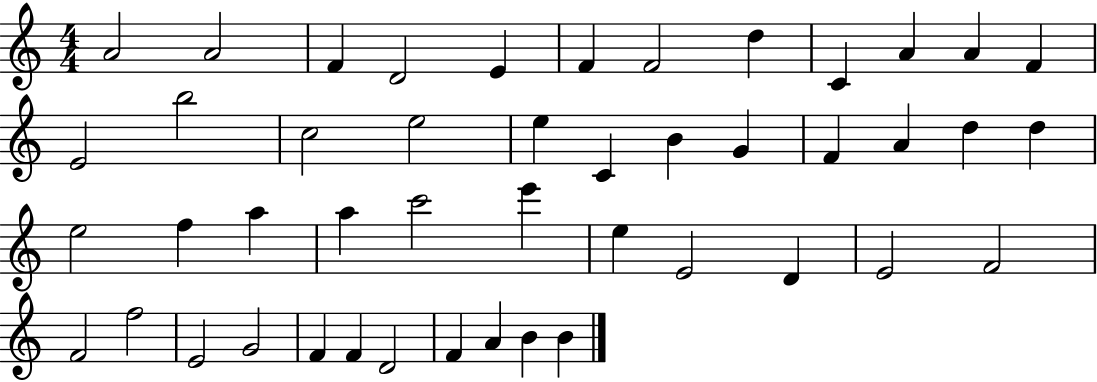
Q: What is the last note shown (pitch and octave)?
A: B4